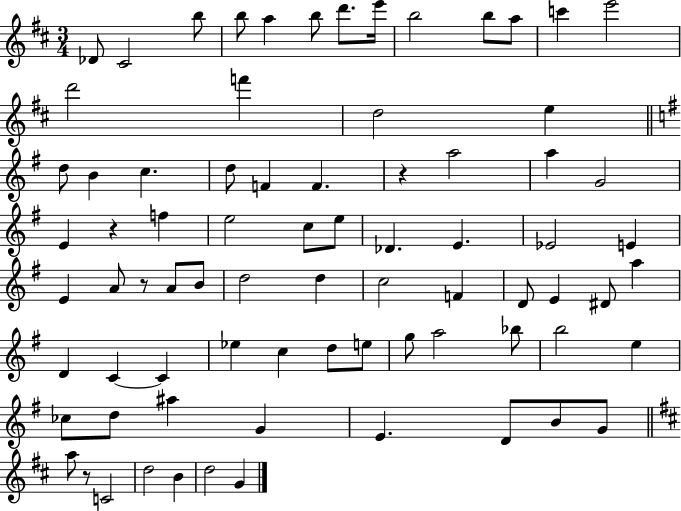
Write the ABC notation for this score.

X:1
T:
M:3/4
L:1/8
K:D
_D C4 b | b a2 b d'3/2 e'/2 | b4 b a | =c'2 e'4 |
d'4 =f'2 | d4 e2 ||
K:Em
d B2 c3 | d =F2 =F3 | z2 a4 | a2 G4 |
E2 z2 =f2 | e4 c e | _D3 E3 | _E4 =E2 |
E2 A z A B | d4 d2 | c4 =F2 | D E2 ^D a2 |
D2 C2- C2 | _e2 c2 d =e | g a4 _b | b4 e2 |
_c d ^a2 G2 | E3 D B G ||
K:Bm
a z =C4 | d4 B2 | d4 G2 |]